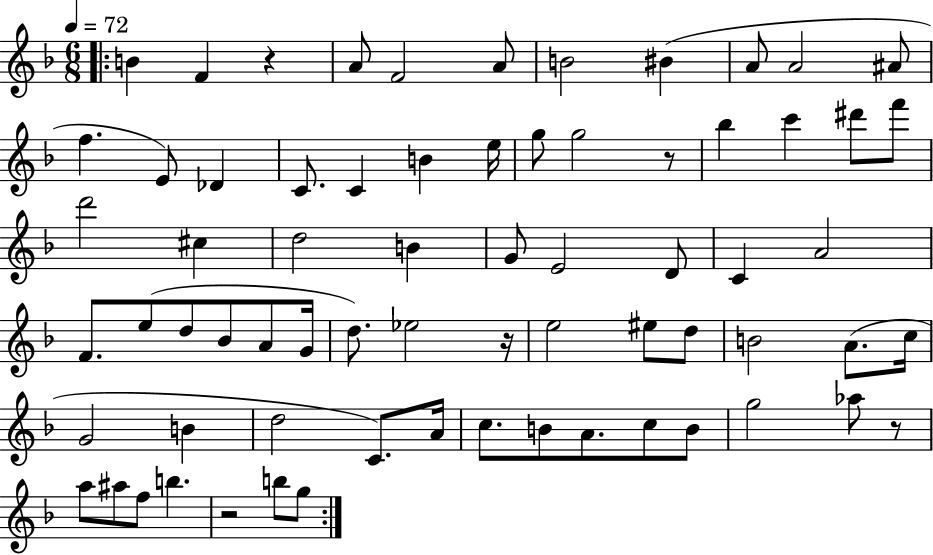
B4/q F4/q R/q A4/e F4/h A4/e B4/h B#4/q A4/e A4/h A#4/e F5/q. E4/e Db4/q C4/e. C4/q B4/q E5/s G5/e G5/h R/e Bb5/q C6/q D#6/e F6/e D6/h C#5/q D5/h B4/q G4/e E4/h D4/e C4/q A4/h F4/e. E5/e D5/e Bb4/e A4/e G4/s D5/e. Eb5/h R/s E5/h E#5/e D5/e B4/h A4/e. C5/s G4/h B4/q D5/h C4/e. A4/s C5/e. B4/e A4/e. C5/e B4/e G5/h Ab5/e R/e A5/e A#5/e F5/e B5/q. R/h B5/e G5/e